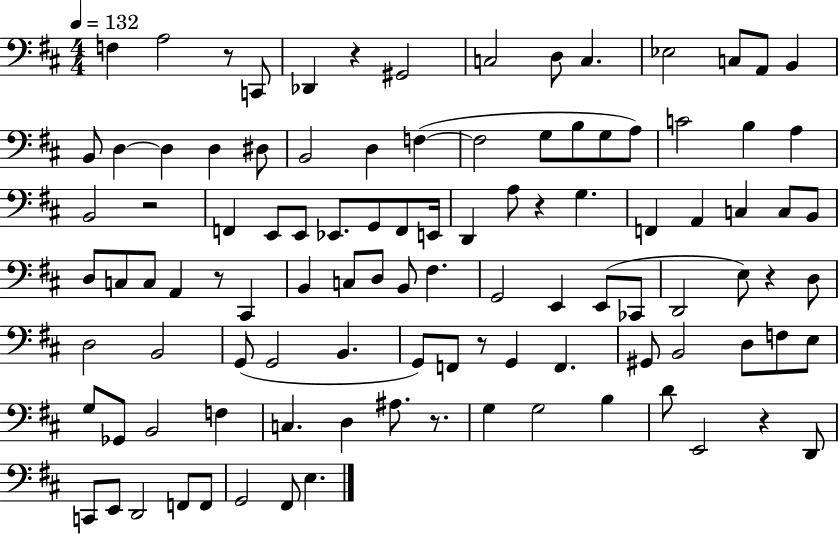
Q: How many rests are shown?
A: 9